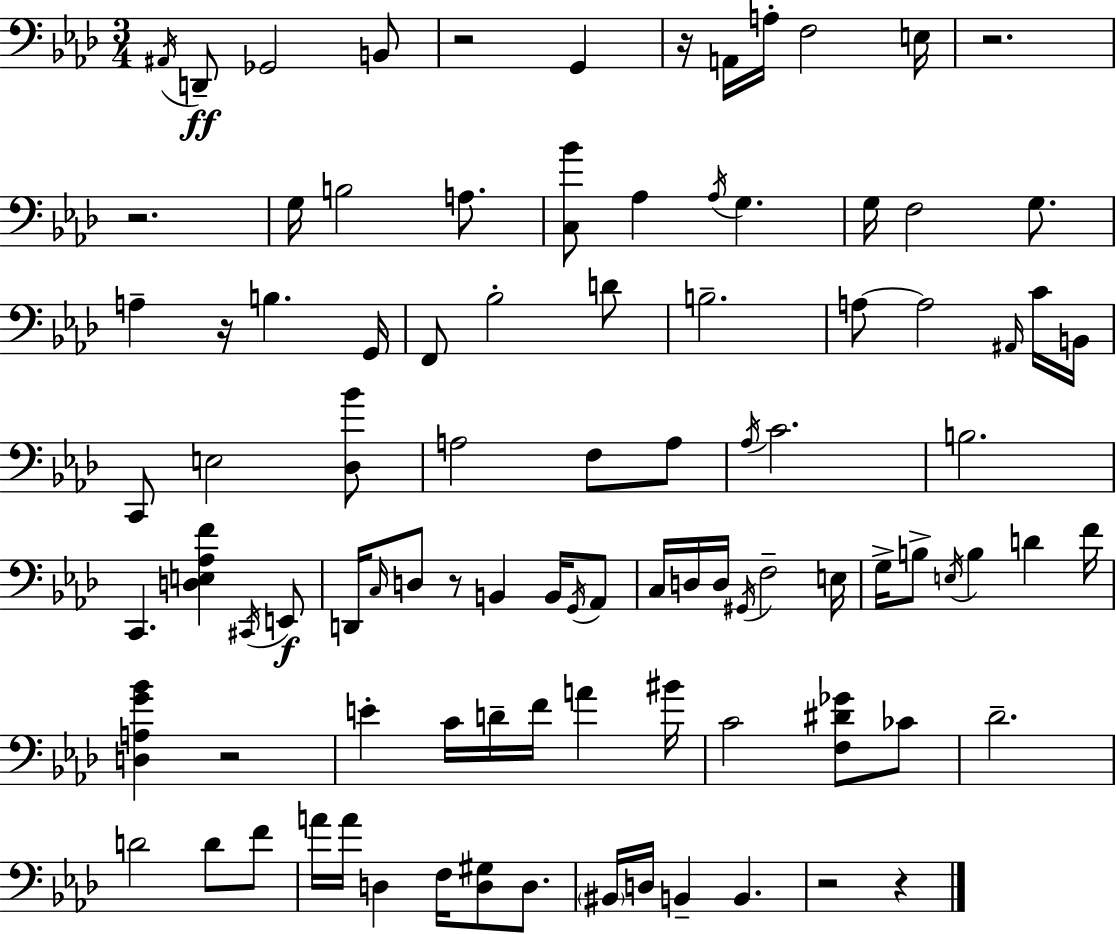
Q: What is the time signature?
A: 3/4